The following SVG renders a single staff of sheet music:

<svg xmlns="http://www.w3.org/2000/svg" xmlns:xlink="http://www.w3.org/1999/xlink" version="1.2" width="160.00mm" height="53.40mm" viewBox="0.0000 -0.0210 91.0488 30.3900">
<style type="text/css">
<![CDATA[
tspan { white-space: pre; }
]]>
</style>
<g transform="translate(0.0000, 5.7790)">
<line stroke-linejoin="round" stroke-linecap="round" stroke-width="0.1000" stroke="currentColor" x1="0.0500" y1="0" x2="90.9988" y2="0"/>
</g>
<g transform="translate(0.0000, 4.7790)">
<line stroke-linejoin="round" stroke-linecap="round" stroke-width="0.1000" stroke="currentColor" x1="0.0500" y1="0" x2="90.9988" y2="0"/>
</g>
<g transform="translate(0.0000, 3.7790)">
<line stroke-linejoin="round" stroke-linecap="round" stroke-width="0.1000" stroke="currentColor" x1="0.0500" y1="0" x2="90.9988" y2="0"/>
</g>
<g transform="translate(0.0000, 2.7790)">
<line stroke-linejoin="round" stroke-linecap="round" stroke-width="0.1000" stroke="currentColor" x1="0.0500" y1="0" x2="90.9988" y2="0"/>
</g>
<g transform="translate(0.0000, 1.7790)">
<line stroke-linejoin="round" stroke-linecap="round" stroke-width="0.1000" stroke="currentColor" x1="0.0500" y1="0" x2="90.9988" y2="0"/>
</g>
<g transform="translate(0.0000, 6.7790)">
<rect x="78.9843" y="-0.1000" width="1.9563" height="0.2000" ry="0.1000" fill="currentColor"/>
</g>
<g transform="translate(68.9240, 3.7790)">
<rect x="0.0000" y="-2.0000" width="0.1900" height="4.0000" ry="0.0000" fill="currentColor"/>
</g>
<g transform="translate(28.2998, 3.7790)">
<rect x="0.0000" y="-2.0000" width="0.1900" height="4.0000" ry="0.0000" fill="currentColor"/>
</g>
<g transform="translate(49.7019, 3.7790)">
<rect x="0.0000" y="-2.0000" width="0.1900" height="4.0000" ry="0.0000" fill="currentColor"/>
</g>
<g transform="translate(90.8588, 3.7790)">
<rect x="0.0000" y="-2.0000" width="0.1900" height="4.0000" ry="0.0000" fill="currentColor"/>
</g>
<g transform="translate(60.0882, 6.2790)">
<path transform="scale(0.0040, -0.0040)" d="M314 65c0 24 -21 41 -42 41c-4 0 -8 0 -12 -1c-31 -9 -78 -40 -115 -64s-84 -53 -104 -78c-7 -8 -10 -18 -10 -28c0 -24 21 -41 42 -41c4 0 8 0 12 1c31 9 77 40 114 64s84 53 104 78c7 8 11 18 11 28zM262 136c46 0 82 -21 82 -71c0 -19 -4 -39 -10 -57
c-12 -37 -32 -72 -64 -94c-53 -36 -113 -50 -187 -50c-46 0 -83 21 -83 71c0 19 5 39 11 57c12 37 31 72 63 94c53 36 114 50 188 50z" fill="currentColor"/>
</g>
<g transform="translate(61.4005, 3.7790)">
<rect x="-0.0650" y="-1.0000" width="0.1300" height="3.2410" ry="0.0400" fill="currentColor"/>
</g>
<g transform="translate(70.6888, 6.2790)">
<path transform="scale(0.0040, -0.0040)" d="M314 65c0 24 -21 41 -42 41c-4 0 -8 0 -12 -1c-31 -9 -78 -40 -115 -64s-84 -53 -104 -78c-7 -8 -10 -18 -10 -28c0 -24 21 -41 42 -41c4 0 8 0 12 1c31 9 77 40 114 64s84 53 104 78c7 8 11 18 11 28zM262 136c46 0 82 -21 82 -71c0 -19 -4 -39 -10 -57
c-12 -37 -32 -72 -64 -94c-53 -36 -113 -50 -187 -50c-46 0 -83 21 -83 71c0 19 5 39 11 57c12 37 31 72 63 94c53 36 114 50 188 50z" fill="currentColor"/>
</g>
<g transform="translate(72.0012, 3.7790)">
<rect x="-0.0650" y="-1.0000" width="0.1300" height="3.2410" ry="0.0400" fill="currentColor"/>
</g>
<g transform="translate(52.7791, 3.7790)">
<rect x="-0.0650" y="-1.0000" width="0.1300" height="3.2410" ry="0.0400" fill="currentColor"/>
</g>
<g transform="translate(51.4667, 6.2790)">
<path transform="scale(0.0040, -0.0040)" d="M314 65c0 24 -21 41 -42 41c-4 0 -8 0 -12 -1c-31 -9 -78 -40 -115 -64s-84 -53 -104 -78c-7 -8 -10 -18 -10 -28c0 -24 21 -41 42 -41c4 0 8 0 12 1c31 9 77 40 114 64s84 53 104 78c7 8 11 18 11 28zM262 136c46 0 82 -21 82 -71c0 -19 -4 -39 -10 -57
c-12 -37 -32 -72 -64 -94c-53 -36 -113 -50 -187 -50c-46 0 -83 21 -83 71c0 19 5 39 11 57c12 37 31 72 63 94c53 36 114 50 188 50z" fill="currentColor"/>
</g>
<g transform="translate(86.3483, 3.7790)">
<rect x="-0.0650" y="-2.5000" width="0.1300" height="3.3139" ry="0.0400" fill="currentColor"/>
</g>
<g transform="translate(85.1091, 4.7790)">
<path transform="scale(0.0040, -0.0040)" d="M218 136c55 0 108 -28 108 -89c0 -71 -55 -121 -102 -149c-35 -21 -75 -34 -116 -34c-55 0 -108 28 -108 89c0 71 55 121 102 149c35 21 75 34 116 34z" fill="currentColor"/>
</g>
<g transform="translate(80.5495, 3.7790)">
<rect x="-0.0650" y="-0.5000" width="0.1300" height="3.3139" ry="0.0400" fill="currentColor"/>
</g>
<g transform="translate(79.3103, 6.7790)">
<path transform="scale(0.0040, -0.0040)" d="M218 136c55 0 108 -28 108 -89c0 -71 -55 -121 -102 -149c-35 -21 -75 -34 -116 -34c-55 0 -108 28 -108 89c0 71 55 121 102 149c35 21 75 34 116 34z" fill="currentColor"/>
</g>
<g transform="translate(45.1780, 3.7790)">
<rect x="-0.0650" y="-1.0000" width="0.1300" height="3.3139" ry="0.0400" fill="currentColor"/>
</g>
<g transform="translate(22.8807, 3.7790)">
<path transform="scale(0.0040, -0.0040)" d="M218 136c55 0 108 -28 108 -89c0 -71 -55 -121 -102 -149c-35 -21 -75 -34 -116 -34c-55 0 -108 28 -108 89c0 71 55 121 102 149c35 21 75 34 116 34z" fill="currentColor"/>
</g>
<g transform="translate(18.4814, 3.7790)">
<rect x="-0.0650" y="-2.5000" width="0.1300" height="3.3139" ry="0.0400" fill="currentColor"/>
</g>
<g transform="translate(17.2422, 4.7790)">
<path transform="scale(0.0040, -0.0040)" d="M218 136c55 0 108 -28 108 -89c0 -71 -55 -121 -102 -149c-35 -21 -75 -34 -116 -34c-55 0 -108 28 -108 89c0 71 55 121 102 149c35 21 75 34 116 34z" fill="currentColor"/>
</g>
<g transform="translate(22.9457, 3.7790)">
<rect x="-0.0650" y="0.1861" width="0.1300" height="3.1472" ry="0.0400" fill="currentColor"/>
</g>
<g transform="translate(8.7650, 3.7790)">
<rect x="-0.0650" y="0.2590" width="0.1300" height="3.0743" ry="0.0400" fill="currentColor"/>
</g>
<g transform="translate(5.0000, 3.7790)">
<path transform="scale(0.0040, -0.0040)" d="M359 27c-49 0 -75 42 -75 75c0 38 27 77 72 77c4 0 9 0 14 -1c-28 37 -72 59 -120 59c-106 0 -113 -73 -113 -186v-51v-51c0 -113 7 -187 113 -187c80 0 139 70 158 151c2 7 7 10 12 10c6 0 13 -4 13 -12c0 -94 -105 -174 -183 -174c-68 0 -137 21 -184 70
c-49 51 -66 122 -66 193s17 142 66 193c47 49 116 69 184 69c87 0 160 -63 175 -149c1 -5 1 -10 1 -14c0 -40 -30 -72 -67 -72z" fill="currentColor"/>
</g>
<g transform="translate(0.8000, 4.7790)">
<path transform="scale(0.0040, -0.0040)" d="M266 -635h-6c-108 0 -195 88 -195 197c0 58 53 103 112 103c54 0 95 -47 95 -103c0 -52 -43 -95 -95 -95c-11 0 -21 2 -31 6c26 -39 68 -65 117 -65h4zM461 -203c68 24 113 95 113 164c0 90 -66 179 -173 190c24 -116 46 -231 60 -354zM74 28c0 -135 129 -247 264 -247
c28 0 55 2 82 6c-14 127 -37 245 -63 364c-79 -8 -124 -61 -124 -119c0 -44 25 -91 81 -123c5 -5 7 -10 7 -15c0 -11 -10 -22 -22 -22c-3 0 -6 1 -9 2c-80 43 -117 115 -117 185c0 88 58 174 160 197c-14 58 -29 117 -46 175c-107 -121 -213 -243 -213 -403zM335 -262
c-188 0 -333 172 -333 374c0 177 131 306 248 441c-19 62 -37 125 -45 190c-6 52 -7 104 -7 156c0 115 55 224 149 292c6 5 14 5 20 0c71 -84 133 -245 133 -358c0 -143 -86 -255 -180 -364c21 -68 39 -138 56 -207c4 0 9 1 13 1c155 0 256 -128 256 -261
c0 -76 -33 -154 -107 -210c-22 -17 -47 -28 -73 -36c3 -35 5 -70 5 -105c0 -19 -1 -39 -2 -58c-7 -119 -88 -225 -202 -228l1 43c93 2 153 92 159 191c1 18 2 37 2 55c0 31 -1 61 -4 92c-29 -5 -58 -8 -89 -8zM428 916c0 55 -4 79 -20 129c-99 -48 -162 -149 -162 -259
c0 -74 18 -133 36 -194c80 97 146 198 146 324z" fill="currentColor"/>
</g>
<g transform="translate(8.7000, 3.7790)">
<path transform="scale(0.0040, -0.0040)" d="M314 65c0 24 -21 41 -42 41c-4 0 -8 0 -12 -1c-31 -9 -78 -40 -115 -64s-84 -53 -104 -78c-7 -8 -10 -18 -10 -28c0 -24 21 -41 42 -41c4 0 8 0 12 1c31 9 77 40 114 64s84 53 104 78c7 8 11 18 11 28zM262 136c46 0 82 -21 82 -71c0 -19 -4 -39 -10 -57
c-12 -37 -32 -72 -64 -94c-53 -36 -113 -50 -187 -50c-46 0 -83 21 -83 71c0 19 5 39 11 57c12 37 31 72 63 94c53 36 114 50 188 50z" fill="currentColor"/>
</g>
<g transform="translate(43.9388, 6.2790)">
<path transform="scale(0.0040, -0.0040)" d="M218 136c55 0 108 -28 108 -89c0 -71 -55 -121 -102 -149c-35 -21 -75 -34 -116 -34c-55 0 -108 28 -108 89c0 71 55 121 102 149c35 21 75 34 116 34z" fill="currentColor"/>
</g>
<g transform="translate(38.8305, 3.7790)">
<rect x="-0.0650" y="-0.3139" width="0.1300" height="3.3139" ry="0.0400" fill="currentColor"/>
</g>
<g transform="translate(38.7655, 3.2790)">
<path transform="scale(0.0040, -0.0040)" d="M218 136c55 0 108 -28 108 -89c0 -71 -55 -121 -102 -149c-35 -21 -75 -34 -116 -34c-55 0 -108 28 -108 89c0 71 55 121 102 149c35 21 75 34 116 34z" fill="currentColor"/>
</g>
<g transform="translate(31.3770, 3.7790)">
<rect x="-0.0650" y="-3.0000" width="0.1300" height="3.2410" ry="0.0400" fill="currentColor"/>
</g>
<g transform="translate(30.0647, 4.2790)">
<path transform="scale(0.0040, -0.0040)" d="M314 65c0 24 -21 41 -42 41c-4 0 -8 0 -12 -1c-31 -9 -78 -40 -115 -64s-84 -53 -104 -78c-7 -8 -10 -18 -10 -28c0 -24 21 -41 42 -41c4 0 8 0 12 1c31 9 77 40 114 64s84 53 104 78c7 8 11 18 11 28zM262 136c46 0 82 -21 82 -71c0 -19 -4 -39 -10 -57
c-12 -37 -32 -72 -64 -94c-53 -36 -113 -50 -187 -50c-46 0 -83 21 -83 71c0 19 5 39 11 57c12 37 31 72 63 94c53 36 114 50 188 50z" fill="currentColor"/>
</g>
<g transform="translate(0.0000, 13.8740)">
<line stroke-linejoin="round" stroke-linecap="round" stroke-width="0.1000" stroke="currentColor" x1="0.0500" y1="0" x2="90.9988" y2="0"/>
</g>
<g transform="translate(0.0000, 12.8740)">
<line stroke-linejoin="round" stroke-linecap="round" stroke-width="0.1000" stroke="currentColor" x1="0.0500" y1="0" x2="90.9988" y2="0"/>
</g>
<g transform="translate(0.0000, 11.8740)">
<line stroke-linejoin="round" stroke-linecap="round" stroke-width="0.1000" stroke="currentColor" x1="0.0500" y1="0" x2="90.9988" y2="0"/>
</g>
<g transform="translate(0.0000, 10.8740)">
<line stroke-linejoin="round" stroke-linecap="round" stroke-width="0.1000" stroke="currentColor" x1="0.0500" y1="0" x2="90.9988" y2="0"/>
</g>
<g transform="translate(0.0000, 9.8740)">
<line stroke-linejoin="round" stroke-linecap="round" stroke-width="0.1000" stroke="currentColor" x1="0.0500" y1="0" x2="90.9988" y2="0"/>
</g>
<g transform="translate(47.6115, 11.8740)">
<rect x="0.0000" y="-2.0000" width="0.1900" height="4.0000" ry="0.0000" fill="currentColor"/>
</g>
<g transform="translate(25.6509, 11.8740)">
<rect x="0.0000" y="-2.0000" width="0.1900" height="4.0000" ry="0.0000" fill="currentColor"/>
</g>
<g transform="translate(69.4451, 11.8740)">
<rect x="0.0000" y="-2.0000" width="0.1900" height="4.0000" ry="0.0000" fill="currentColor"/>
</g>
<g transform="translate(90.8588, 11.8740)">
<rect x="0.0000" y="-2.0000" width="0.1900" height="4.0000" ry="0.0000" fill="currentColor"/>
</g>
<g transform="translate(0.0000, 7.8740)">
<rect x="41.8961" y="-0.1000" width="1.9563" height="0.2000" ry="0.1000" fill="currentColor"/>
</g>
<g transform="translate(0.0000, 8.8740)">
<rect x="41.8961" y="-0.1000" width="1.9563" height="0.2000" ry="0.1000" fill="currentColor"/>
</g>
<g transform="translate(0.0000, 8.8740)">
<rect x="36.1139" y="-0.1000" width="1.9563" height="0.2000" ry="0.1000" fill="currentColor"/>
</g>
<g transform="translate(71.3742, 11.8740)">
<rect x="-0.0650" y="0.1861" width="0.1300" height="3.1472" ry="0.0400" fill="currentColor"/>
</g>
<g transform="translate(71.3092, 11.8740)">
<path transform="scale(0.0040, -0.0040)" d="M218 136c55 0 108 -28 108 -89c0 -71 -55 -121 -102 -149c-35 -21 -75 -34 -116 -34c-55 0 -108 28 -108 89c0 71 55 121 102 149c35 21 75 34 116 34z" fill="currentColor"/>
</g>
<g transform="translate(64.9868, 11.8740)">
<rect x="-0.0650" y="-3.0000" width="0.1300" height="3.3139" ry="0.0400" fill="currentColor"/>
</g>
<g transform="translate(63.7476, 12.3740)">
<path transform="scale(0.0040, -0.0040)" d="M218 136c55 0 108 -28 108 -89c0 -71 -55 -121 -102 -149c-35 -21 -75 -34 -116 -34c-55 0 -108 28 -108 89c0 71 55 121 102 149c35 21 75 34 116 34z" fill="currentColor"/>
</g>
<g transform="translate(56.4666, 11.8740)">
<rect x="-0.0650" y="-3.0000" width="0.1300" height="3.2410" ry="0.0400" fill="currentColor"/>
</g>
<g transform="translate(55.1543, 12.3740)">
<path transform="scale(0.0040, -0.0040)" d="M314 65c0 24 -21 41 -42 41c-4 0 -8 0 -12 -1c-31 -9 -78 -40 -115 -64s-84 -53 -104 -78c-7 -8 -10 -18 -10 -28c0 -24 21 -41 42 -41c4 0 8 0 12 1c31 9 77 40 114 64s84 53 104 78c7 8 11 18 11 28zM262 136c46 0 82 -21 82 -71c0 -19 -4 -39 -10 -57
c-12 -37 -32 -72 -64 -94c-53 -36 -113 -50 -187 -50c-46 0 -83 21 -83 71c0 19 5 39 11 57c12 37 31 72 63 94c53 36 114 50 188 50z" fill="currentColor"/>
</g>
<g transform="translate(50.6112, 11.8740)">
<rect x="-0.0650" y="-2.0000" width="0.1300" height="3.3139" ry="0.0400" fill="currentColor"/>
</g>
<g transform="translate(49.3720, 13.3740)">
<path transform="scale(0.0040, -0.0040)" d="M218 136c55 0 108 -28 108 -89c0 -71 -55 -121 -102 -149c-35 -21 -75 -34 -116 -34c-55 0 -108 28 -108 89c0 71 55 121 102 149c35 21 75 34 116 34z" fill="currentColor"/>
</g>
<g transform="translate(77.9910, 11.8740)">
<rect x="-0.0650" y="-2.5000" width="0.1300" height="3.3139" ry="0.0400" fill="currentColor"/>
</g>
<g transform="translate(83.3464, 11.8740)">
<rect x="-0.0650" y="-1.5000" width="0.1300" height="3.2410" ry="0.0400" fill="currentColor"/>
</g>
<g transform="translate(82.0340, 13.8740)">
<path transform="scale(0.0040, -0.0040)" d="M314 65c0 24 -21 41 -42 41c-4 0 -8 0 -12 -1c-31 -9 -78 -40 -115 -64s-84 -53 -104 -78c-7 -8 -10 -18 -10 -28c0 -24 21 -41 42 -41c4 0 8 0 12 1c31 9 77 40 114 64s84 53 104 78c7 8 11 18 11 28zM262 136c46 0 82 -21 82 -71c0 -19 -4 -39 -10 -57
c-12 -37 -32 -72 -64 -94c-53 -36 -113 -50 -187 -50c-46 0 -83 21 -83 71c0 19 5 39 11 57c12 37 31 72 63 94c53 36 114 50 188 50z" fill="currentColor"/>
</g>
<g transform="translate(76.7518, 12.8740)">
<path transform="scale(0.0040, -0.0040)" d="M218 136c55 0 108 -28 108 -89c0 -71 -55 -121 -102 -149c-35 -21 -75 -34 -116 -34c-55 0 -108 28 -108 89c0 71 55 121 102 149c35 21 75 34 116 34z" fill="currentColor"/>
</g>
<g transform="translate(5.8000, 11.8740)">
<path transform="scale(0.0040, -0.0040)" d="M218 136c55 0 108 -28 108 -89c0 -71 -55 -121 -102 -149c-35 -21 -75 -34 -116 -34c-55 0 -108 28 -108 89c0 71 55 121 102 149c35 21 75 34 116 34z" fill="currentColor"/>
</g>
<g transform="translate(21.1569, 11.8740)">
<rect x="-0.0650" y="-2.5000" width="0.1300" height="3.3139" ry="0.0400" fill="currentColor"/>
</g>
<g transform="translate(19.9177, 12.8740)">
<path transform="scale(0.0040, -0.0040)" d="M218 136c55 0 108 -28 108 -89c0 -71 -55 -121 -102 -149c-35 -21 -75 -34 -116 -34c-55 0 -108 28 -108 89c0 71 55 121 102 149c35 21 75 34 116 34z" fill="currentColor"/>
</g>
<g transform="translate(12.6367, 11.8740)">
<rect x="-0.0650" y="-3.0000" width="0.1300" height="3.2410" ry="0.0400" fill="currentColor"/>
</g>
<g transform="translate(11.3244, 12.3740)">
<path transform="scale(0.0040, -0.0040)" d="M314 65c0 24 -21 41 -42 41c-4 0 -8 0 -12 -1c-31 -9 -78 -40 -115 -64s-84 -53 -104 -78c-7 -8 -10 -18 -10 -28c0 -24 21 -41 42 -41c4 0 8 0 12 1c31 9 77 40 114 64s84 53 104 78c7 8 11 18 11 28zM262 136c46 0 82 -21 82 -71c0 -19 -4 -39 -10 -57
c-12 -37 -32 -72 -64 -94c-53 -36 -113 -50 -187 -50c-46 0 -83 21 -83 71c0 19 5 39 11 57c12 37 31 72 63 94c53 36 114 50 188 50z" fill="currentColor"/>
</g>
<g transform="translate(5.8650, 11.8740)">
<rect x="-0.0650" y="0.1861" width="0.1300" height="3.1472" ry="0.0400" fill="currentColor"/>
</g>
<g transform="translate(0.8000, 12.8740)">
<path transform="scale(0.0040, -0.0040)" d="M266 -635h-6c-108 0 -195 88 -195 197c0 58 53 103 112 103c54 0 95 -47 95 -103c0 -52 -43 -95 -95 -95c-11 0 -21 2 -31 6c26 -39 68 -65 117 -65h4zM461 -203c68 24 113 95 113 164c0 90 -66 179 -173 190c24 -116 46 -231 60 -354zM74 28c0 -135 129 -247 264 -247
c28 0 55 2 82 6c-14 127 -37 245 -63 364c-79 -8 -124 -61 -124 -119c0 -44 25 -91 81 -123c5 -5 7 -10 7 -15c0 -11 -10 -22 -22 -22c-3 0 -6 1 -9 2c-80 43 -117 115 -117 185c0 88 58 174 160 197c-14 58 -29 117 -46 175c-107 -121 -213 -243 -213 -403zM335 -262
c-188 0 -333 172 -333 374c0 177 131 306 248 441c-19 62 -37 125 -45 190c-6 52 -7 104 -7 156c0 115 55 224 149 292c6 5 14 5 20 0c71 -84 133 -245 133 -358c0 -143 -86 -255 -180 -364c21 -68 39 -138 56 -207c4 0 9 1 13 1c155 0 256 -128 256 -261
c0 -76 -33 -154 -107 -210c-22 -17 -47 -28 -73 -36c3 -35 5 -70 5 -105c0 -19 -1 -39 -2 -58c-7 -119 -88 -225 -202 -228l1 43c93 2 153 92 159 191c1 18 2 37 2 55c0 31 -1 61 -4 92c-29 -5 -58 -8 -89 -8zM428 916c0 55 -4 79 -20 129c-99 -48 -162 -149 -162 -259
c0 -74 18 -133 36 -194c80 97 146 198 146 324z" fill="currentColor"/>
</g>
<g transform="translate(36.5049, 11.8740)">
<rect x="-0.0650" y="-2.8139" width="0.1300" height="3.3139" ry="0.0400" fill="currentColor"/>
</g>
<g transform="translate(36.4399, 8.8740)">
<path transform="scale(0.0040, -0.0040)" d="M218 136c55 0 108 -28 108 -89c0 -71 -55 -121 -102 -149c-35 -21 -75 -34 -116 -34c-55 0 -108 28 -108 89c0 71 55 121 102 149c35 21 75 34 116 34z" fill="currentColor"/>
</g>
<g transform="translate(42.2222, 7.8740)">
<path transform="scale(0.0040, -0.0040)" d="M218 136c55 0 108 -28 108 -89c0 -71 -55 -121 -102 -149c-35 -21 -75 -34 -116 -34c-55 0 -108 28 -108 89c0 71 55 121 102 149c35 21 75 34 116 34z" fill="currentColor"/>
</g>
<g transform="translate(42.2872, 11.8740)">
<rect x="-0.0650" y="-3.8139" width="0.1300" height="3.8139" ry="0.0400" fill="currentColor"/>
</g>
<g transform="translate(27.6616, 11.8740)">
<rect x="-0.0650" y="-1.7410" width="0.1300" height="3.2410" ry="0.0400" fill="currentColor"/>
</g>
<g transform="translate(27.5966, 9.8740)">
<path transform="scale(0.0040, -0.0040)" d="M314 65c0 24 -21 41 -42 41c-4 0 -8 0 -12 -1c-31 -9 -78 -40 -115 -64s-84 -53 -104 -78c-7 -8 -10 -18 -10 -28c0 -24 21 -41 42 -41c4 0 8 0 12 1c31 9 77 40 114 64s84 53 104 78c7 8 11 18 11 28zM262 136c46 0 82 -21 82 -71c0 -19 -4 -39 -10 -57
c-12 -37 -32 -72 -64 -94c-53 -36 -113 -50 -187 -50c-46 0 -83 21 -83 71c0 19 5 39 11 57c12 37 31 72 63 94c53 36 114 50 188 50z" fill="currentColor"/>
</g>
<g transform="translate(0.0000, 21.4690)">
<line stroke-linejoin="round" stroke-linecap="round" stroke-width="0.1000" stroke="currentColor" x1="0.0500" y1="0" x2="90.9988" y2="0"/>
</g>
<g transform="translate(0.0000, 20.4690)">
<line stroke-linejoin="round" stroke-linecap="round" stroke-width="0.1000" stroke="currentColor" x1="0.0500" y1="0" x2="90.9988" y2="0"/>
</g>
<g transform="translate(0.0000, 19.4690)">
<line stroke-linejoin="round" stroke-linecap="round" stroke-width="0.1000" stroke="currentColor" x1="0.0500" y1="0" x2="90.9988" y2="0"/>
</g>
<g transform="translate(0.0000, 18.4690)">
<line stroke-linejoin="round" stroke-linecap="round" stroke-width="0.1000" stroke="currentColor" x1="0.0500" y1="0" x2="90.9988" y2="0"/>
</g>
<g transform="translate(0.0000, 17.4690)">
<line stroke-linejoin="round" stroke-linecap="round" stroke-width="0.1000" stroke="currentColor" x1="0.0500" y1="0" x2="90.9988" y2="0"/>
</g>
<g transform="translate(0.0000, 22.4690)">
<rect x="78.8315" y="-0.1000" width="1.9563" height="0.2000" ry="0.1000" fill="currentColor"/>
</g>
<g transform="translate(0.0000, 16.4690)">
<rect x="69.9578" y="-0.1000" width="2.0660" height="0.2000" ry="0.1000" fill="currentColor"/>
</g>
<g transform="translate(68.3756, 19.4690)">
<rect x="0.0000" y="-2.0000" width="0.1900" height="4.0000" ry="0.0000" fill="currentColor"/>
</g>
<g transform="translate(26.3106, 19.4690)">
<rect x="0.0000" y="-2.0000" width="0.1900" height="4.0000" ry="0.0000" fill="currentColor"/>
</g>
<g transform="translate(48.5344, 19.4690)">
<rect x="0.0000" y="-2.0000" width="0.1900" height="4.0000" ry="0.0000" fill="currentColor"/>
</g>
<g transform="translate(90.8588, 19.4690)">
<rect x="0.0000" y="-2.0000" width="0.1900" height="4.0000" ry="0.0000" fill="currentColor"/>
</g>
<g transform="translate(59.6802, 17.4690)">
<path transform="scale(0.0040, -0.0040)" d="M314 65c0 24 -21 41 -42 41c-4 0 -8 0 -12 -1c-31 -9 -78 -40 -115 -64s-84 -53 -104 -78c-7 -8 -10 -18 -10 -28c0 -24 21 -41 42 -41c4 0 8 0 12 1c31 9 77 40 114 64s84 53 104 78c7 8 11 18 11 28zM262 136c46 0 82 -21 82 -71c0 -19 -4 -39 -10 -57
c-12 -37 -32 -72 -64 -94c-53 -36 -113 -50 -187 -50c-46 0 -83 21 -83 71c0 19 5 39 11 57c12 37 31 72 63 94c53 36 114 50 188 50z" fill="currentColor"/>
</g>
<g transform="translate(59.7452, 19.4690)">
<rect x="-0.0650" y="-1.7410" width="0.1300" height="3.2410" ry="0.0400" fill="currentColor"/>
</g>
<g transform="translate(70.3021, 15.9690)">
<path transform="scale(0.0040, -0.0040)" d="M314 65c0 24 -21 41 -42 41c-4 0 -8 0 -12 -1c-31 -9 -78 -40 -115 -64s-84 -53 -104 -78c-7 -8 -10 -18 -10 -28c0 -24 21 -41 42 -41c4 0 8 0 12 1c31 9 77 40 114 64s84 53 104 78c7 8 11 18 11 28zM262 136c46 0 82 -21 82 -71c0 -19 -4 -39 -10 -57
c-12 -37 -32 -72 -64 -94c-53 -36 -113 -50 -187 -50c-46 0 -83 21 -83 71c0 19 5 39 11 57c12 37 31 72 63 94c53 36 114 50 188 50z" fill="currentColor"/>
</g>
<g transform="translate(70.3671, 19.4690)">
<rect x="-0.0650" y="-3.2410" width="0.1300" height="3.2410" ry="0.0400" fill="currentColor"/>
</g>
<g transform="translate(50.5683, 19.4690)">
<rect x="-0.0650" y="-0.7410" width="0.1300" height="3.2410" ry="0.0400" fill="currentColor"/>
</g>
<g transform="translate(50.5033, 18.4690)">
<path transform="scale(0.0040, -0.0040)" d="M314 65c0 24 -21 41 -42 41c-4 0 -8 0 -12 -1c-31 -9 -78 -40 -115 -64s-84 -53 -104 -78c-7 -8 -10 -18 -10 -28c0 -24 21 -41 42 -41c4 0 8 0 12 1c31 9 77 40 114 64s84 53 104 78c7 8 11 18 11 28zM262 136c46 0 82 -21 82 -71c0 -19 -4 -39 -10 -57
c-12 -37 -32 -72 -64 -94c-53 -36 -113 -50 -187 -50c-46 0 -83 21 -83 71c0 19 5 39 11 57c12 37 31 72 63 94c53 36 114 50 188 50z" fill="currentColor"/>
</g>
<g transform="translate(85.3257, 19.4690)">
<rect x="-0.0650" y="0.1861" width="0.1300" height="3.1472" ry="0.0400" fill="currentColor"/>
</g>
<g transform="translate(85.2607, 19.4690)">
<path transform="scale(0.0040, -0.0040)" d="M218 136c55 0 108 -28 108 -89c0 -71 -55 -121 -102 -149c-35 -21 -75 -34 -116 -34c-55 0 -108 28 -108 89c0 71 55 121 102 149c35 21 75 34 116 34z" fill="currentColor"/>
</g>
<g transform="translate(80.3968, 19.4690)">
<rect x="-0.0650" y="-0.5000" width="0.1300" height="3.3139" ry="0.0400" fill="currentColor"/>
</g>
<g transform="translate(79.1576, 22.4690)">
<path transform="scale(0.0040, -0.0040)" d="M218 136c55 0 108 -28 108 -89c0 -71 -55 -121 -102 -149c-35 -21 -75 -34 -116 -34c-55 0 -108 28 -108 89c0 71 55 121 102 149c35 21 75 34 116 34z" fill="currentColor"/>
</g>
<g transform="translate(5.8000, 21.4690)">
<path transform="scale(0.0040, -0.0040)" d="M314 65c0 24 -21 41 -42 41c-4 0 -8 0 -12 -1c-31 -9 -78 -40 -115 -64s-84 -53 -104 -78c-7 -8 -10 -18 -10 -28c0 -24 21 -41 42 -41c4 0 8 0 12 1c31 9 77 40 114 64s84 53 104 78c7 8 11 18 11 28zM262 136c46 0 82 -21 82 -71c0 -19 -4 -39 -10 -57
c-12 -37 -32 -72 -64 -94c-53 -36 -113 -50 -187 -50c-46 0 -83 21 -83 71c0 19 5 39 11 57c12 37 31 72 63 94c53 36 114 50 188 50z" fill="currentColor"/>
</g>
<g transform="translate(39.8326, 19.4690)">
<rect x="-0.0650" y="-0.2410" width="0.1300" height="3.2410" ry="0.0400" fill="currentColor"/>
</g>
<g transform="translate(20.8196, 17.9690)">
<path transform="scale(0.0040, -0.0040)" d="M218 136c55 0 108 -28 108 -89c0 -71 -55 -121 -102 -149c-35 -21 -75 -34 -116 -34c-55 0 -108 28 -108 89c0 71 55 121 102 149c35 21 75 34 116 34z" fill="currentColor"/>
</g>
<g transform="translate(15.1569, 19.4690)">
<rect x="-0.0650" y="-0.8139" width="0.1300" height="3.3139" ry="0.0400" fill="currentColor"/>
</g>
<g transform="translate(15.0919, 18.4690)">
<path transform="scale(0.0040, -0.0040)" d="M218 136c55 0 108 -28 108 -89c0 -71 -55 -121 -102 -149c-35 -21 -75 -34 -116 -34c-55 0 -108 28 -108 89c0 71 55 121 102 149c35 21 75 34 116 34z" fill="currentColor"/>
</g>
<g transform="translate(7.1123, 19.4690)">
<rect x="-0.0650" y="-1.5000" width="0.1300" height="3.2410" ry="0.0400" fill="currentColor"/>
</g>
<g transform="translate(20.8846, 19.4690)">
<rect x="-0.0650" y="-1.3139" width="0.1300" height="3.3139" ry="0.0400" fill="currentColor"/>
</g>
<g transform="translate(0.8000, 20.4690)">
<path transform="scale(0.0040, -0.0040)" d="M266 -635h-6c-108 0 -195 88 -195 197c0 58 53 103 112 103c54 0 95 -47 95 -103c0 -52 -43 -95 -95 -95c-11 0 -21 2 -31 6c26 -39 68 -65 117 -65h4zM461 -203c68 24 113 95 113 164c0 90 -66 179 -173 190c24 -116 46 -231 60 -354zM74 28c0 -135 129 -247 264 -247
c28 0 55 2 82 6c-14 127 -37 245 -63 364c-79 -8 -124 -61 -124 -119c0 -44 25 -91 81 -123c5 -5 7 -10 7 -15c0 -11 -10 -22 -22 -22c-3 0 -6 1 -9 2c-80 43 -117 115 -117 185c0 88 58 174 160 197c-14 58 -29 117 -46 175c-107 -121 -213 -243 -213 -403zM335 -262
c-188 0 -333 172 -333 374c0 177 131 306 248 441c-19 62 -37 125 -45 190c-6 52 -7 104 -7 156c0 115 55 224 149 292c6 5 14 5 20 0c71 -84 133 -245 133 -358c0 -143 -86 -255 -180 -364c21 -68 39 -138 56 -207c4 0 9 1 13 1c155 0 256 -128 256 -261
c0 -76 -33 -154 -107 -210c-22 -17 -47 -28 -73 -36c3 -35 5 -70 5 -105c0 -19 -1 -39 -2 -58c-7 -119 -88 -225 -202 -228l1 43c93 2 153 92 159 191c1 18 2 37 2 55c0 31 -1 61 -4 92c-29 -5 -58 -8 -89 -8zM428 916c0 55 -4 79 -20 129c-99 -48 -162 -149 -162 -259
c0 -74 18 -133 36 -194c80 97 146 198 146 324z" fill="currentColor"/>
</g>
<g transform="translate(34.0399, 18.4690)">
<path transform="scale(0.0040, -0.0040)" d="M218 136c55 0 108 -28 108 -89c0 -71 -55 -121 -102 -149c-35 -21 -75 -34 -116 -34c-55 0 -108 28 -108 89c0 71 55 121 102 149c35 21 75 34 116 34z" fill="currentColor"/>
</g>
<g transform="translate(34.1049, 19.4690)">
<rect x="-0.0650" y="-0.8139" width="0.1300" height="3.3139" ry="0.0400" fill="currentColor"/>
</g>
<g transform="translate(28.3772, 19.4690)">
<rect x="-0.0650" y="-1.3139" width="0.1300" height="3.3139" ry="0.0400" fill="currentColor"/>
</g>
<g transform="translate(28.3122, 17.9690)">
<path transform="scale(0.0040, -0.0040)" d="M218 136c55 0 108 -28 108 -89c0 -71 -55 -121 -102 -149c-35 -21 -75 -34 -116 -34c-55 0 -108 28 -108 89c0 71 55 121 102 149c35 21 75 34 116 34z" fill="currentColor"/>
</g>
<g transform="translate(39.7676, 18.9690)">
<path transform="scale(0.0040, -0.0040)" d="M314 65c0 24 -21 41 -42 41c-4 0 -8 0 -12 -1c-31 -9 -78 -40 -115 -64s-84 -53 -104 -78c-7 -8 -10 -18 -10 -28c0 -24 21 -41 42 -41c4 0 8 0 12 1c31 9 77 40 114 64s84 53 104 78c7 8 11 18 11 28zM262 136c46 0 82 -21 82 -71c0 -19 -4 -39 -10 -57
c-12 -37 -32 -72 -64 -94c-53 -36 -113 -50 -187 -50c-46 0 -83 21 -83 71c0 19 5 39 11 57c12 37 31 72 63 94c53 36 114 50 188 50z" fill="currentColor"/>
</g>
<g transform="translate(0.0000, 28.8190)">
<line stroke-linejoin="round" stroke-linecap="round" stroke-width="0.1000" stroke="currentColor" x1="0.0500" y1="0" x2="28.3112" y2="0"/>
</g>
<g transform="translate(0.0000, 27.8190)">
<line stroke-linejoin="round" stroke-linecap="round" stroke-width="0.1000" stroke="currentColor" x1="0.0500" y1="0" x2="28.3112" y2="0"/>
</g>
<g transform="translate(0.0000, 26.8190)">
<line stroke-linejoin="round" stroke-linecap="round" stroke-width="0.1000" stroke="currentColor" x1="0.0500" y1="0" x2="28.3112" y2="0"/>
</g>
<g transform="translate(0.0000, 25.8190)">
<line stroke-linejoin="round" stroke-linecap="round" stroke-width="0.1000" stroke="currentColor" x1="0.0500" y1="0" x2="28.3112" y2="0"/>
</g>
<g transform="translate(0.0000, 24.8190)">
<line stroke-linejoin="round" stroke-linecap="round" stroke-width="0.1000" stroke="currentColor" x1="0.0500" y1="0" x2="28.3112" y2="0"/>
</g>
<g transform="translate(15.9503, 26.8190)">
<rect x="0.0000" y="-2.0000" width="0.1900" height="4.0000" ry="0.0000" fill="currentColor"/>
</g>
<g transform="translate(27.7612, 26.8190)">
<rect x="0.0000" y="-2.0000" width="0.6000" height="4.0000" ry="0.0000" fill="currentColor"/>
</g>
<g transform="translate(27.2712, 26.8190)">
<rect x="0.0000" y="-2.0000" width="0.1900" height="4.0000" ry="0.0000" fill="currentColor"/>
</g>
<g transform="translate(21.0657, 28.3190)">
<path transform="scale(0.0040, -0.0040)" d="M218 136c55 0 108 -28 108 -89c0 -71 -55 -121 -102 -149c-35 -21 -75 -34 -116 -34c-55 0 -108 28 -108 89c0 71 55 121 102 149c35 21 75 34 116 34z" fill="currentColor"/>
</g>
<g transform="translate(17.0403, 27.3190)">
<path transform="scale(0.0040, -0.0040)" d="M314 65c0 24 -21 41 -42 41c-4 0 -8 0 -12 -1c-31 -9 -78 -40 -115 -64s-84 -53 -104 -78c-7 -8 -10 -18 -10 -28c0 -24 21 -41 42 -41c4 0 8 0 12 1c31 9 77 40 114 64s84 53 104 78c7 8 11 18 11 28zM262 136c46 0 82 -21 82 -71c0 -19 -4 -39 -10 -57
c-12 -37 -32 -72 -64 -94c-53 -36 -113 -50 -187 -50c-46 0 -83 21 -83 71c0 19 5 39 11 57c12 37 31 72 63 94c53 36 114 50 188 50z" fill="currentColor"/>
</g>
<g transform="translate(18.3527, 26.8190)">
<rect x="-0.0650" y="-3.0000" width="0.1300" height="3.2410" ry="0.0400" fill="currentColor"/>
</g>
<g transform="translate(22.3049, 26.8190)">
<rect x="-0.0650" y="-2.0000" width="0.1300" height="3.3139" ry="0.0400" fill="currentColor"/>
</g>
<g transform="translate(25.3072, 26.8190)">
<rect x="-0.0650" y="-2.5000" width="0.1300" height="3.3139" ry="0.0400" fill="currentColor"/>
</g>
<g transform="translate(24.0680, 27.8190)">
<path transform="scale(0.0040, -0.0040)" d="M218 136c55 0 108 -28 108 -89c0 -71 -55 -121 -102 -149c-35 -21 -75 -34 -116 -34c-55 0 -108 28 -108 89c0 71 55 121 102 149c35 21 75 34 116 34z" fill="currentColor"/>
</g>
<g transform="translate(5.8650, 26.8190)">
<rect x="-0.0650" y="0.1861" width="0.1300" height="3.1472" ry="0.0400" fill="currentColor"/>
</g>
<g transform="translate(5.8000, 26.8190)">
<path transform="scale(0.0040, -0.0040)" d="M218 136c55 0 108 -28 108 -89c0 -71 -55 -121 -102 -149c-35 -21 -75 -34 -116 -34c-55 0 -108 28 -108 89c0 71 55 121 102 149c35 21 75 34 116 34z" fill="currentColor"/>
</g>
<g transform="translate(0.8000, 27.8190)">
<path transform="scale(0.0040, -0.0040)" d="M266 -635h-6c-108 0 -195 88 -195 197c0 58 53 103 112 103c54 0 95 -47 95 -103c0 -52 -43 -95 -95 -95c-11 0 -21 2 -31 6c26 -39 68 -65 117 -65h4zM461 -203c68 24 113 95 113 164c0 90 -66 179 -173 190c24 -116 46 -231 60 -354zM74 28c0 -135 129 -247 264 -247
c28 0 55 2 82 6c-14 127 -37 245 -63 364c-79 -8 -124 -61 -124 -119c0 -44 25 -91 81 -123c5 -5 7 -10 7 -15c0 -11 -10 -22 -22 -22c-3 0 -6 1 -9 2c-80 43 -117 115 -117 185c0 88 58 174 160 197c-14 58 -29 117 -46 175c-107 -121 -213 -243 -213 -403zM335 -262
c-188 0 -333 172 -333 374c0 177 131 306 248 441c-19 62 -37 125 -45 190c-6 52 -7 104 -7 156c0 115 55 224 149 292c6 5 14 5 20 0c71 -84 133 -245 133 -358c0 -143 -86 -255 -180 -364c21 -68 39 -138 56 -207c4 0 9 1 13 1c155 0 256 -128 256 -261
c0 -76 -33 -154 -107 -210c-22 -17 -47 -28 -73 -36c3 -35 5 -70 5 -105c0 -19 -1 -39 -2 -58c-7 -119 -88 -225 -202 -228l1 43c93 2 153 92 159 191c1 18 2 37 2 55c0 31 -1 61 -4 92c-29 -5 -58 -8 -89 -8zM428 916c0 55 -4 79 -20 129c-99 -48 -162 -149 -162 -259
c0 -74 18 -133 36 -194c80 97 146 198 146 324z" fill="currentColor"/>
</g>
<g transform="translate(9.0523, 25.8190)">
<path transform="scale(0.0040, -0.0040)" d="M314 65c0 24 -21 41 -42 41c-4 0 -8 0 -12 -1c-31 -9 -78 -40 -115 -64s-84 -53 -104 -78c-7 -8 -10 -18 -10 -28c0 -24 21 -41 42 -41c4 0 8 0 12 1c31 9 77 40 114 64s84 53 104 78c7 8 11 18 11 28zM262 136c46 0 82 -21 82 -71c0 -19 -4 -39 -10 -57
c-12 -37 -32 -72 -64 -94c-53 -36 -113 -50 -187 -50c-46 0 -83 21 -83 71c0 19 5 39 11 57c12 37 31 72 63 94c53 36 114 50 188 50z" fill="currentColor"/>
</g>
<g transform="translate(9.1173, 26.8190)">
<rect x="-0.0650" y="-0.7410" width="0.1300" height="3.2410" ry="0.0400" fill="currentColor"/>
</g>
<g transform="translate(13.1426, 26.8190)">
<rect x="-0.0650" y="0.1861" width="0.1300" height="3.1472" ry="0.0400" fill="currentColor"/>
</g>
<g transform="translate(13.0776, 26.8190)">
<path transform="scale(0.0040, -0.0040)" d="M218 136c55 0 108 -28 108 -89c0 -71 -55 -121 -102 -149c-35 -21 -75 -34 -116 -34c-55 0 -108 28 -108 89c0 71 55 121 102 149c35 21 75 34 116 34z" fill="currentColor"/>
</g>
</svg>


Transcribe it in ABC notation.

X:1
T:
M:C
L:1/8
K:C
B4 G2 B2 | A4 c2 D2 | D4 D4 | D4 C2 G2 |
B2 A4 G2 | f4 a2 c'2 | F2 A4 A2 | B2 G2 E4 |
E4 d2 e2 | e2 d2 c4 | d4 f4 | b4 C2 B2 |
B2 d4 B2 | A4 F2 G2 |]